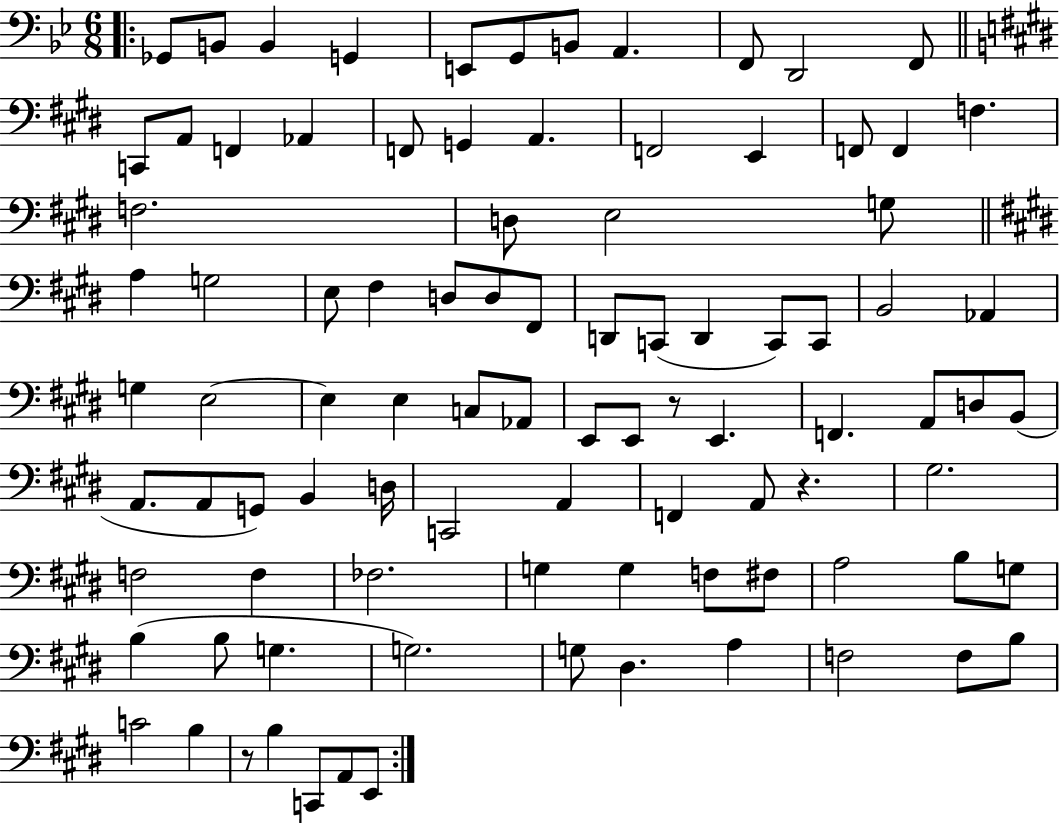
{
  \clef bass
  \numericTimeSignature
  \time 6/8
  \key bes \major
  \repeat volta 2 { \bar ".|:" ges,8 b,8 b,4 g,4 | e,8 g,8 b,8 a,4. | f,8 d,2 f,8 | \bar "||" \break \key e \major c,8 a,8 f,4 aes,4 | f,8 g,4 a,4. | f,2 e,4 | f,8 f,4 f4. | \break f2. | d8 e2 g8 | \bar "||" \break \key e \major a4 g2 | e8 fis4 d8 d8 fis,8 | d,8 c,8( d,4 c,8) c,8 | b,2 aes,4 | \break g4 e2~ | e4 e4 c8 aes,8 | e,8 e,8 r8 e,4. | f,4. a,8 d8 b,8( | \break a,8. a,8 g,8) b,4 d16 | c,2 a,4 | f,4 a,8 r4. | gis2. | \break f2 f4 | fes2. | g4 g4 f8 fis8 | a2 b8 g8 | \break b4( b8 g4. | g2.) | g8 dis4. a4 | f2 f8 b8 | \break c'2 b4 | r8 b4 c,8 a,8 e,8 | }
}